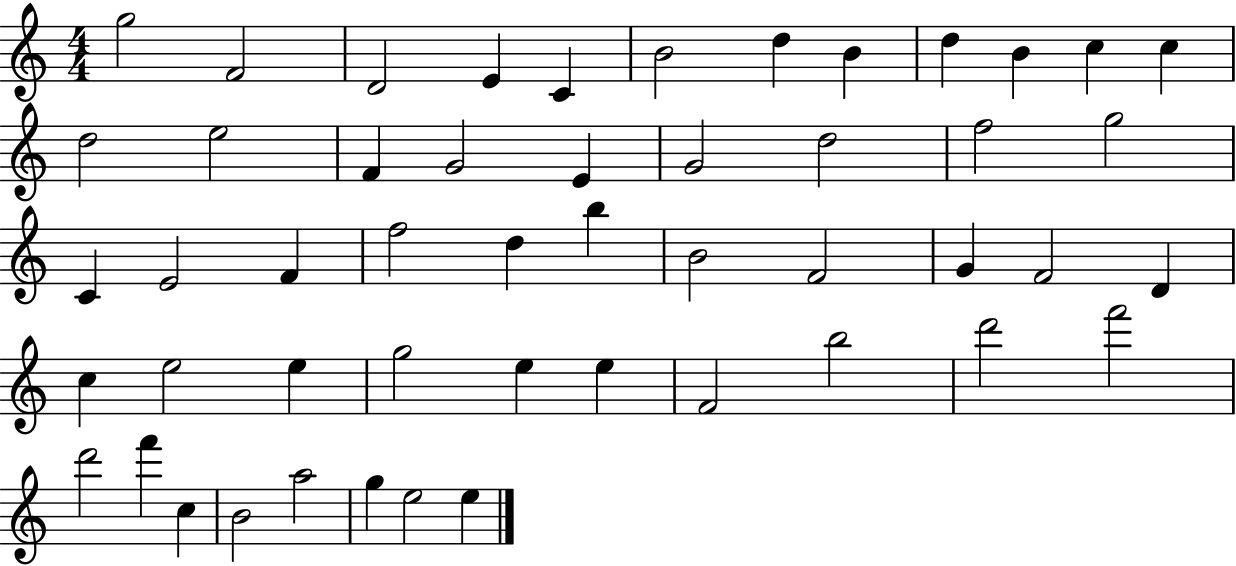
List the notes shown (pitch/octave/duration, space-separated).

G5/h F4/h D4/h E4/q C4/q B4/h D5/q B4/q D5/q B4/q C5/q C5/q D5/h E5/h F4/q G4/h E4/q G4/h D5/h F5/h G5/h C4/q E4/h F4/q F5/h D5/q B5/q B4/h F4/h G4/q F4/h D4/q C5/q E5/h E5/q G5/h E5/q E5/q F4/h B5/h D6/h F6/h D6/h F6/q C5/q B4/h A5/h G5/q E5/h E5/q